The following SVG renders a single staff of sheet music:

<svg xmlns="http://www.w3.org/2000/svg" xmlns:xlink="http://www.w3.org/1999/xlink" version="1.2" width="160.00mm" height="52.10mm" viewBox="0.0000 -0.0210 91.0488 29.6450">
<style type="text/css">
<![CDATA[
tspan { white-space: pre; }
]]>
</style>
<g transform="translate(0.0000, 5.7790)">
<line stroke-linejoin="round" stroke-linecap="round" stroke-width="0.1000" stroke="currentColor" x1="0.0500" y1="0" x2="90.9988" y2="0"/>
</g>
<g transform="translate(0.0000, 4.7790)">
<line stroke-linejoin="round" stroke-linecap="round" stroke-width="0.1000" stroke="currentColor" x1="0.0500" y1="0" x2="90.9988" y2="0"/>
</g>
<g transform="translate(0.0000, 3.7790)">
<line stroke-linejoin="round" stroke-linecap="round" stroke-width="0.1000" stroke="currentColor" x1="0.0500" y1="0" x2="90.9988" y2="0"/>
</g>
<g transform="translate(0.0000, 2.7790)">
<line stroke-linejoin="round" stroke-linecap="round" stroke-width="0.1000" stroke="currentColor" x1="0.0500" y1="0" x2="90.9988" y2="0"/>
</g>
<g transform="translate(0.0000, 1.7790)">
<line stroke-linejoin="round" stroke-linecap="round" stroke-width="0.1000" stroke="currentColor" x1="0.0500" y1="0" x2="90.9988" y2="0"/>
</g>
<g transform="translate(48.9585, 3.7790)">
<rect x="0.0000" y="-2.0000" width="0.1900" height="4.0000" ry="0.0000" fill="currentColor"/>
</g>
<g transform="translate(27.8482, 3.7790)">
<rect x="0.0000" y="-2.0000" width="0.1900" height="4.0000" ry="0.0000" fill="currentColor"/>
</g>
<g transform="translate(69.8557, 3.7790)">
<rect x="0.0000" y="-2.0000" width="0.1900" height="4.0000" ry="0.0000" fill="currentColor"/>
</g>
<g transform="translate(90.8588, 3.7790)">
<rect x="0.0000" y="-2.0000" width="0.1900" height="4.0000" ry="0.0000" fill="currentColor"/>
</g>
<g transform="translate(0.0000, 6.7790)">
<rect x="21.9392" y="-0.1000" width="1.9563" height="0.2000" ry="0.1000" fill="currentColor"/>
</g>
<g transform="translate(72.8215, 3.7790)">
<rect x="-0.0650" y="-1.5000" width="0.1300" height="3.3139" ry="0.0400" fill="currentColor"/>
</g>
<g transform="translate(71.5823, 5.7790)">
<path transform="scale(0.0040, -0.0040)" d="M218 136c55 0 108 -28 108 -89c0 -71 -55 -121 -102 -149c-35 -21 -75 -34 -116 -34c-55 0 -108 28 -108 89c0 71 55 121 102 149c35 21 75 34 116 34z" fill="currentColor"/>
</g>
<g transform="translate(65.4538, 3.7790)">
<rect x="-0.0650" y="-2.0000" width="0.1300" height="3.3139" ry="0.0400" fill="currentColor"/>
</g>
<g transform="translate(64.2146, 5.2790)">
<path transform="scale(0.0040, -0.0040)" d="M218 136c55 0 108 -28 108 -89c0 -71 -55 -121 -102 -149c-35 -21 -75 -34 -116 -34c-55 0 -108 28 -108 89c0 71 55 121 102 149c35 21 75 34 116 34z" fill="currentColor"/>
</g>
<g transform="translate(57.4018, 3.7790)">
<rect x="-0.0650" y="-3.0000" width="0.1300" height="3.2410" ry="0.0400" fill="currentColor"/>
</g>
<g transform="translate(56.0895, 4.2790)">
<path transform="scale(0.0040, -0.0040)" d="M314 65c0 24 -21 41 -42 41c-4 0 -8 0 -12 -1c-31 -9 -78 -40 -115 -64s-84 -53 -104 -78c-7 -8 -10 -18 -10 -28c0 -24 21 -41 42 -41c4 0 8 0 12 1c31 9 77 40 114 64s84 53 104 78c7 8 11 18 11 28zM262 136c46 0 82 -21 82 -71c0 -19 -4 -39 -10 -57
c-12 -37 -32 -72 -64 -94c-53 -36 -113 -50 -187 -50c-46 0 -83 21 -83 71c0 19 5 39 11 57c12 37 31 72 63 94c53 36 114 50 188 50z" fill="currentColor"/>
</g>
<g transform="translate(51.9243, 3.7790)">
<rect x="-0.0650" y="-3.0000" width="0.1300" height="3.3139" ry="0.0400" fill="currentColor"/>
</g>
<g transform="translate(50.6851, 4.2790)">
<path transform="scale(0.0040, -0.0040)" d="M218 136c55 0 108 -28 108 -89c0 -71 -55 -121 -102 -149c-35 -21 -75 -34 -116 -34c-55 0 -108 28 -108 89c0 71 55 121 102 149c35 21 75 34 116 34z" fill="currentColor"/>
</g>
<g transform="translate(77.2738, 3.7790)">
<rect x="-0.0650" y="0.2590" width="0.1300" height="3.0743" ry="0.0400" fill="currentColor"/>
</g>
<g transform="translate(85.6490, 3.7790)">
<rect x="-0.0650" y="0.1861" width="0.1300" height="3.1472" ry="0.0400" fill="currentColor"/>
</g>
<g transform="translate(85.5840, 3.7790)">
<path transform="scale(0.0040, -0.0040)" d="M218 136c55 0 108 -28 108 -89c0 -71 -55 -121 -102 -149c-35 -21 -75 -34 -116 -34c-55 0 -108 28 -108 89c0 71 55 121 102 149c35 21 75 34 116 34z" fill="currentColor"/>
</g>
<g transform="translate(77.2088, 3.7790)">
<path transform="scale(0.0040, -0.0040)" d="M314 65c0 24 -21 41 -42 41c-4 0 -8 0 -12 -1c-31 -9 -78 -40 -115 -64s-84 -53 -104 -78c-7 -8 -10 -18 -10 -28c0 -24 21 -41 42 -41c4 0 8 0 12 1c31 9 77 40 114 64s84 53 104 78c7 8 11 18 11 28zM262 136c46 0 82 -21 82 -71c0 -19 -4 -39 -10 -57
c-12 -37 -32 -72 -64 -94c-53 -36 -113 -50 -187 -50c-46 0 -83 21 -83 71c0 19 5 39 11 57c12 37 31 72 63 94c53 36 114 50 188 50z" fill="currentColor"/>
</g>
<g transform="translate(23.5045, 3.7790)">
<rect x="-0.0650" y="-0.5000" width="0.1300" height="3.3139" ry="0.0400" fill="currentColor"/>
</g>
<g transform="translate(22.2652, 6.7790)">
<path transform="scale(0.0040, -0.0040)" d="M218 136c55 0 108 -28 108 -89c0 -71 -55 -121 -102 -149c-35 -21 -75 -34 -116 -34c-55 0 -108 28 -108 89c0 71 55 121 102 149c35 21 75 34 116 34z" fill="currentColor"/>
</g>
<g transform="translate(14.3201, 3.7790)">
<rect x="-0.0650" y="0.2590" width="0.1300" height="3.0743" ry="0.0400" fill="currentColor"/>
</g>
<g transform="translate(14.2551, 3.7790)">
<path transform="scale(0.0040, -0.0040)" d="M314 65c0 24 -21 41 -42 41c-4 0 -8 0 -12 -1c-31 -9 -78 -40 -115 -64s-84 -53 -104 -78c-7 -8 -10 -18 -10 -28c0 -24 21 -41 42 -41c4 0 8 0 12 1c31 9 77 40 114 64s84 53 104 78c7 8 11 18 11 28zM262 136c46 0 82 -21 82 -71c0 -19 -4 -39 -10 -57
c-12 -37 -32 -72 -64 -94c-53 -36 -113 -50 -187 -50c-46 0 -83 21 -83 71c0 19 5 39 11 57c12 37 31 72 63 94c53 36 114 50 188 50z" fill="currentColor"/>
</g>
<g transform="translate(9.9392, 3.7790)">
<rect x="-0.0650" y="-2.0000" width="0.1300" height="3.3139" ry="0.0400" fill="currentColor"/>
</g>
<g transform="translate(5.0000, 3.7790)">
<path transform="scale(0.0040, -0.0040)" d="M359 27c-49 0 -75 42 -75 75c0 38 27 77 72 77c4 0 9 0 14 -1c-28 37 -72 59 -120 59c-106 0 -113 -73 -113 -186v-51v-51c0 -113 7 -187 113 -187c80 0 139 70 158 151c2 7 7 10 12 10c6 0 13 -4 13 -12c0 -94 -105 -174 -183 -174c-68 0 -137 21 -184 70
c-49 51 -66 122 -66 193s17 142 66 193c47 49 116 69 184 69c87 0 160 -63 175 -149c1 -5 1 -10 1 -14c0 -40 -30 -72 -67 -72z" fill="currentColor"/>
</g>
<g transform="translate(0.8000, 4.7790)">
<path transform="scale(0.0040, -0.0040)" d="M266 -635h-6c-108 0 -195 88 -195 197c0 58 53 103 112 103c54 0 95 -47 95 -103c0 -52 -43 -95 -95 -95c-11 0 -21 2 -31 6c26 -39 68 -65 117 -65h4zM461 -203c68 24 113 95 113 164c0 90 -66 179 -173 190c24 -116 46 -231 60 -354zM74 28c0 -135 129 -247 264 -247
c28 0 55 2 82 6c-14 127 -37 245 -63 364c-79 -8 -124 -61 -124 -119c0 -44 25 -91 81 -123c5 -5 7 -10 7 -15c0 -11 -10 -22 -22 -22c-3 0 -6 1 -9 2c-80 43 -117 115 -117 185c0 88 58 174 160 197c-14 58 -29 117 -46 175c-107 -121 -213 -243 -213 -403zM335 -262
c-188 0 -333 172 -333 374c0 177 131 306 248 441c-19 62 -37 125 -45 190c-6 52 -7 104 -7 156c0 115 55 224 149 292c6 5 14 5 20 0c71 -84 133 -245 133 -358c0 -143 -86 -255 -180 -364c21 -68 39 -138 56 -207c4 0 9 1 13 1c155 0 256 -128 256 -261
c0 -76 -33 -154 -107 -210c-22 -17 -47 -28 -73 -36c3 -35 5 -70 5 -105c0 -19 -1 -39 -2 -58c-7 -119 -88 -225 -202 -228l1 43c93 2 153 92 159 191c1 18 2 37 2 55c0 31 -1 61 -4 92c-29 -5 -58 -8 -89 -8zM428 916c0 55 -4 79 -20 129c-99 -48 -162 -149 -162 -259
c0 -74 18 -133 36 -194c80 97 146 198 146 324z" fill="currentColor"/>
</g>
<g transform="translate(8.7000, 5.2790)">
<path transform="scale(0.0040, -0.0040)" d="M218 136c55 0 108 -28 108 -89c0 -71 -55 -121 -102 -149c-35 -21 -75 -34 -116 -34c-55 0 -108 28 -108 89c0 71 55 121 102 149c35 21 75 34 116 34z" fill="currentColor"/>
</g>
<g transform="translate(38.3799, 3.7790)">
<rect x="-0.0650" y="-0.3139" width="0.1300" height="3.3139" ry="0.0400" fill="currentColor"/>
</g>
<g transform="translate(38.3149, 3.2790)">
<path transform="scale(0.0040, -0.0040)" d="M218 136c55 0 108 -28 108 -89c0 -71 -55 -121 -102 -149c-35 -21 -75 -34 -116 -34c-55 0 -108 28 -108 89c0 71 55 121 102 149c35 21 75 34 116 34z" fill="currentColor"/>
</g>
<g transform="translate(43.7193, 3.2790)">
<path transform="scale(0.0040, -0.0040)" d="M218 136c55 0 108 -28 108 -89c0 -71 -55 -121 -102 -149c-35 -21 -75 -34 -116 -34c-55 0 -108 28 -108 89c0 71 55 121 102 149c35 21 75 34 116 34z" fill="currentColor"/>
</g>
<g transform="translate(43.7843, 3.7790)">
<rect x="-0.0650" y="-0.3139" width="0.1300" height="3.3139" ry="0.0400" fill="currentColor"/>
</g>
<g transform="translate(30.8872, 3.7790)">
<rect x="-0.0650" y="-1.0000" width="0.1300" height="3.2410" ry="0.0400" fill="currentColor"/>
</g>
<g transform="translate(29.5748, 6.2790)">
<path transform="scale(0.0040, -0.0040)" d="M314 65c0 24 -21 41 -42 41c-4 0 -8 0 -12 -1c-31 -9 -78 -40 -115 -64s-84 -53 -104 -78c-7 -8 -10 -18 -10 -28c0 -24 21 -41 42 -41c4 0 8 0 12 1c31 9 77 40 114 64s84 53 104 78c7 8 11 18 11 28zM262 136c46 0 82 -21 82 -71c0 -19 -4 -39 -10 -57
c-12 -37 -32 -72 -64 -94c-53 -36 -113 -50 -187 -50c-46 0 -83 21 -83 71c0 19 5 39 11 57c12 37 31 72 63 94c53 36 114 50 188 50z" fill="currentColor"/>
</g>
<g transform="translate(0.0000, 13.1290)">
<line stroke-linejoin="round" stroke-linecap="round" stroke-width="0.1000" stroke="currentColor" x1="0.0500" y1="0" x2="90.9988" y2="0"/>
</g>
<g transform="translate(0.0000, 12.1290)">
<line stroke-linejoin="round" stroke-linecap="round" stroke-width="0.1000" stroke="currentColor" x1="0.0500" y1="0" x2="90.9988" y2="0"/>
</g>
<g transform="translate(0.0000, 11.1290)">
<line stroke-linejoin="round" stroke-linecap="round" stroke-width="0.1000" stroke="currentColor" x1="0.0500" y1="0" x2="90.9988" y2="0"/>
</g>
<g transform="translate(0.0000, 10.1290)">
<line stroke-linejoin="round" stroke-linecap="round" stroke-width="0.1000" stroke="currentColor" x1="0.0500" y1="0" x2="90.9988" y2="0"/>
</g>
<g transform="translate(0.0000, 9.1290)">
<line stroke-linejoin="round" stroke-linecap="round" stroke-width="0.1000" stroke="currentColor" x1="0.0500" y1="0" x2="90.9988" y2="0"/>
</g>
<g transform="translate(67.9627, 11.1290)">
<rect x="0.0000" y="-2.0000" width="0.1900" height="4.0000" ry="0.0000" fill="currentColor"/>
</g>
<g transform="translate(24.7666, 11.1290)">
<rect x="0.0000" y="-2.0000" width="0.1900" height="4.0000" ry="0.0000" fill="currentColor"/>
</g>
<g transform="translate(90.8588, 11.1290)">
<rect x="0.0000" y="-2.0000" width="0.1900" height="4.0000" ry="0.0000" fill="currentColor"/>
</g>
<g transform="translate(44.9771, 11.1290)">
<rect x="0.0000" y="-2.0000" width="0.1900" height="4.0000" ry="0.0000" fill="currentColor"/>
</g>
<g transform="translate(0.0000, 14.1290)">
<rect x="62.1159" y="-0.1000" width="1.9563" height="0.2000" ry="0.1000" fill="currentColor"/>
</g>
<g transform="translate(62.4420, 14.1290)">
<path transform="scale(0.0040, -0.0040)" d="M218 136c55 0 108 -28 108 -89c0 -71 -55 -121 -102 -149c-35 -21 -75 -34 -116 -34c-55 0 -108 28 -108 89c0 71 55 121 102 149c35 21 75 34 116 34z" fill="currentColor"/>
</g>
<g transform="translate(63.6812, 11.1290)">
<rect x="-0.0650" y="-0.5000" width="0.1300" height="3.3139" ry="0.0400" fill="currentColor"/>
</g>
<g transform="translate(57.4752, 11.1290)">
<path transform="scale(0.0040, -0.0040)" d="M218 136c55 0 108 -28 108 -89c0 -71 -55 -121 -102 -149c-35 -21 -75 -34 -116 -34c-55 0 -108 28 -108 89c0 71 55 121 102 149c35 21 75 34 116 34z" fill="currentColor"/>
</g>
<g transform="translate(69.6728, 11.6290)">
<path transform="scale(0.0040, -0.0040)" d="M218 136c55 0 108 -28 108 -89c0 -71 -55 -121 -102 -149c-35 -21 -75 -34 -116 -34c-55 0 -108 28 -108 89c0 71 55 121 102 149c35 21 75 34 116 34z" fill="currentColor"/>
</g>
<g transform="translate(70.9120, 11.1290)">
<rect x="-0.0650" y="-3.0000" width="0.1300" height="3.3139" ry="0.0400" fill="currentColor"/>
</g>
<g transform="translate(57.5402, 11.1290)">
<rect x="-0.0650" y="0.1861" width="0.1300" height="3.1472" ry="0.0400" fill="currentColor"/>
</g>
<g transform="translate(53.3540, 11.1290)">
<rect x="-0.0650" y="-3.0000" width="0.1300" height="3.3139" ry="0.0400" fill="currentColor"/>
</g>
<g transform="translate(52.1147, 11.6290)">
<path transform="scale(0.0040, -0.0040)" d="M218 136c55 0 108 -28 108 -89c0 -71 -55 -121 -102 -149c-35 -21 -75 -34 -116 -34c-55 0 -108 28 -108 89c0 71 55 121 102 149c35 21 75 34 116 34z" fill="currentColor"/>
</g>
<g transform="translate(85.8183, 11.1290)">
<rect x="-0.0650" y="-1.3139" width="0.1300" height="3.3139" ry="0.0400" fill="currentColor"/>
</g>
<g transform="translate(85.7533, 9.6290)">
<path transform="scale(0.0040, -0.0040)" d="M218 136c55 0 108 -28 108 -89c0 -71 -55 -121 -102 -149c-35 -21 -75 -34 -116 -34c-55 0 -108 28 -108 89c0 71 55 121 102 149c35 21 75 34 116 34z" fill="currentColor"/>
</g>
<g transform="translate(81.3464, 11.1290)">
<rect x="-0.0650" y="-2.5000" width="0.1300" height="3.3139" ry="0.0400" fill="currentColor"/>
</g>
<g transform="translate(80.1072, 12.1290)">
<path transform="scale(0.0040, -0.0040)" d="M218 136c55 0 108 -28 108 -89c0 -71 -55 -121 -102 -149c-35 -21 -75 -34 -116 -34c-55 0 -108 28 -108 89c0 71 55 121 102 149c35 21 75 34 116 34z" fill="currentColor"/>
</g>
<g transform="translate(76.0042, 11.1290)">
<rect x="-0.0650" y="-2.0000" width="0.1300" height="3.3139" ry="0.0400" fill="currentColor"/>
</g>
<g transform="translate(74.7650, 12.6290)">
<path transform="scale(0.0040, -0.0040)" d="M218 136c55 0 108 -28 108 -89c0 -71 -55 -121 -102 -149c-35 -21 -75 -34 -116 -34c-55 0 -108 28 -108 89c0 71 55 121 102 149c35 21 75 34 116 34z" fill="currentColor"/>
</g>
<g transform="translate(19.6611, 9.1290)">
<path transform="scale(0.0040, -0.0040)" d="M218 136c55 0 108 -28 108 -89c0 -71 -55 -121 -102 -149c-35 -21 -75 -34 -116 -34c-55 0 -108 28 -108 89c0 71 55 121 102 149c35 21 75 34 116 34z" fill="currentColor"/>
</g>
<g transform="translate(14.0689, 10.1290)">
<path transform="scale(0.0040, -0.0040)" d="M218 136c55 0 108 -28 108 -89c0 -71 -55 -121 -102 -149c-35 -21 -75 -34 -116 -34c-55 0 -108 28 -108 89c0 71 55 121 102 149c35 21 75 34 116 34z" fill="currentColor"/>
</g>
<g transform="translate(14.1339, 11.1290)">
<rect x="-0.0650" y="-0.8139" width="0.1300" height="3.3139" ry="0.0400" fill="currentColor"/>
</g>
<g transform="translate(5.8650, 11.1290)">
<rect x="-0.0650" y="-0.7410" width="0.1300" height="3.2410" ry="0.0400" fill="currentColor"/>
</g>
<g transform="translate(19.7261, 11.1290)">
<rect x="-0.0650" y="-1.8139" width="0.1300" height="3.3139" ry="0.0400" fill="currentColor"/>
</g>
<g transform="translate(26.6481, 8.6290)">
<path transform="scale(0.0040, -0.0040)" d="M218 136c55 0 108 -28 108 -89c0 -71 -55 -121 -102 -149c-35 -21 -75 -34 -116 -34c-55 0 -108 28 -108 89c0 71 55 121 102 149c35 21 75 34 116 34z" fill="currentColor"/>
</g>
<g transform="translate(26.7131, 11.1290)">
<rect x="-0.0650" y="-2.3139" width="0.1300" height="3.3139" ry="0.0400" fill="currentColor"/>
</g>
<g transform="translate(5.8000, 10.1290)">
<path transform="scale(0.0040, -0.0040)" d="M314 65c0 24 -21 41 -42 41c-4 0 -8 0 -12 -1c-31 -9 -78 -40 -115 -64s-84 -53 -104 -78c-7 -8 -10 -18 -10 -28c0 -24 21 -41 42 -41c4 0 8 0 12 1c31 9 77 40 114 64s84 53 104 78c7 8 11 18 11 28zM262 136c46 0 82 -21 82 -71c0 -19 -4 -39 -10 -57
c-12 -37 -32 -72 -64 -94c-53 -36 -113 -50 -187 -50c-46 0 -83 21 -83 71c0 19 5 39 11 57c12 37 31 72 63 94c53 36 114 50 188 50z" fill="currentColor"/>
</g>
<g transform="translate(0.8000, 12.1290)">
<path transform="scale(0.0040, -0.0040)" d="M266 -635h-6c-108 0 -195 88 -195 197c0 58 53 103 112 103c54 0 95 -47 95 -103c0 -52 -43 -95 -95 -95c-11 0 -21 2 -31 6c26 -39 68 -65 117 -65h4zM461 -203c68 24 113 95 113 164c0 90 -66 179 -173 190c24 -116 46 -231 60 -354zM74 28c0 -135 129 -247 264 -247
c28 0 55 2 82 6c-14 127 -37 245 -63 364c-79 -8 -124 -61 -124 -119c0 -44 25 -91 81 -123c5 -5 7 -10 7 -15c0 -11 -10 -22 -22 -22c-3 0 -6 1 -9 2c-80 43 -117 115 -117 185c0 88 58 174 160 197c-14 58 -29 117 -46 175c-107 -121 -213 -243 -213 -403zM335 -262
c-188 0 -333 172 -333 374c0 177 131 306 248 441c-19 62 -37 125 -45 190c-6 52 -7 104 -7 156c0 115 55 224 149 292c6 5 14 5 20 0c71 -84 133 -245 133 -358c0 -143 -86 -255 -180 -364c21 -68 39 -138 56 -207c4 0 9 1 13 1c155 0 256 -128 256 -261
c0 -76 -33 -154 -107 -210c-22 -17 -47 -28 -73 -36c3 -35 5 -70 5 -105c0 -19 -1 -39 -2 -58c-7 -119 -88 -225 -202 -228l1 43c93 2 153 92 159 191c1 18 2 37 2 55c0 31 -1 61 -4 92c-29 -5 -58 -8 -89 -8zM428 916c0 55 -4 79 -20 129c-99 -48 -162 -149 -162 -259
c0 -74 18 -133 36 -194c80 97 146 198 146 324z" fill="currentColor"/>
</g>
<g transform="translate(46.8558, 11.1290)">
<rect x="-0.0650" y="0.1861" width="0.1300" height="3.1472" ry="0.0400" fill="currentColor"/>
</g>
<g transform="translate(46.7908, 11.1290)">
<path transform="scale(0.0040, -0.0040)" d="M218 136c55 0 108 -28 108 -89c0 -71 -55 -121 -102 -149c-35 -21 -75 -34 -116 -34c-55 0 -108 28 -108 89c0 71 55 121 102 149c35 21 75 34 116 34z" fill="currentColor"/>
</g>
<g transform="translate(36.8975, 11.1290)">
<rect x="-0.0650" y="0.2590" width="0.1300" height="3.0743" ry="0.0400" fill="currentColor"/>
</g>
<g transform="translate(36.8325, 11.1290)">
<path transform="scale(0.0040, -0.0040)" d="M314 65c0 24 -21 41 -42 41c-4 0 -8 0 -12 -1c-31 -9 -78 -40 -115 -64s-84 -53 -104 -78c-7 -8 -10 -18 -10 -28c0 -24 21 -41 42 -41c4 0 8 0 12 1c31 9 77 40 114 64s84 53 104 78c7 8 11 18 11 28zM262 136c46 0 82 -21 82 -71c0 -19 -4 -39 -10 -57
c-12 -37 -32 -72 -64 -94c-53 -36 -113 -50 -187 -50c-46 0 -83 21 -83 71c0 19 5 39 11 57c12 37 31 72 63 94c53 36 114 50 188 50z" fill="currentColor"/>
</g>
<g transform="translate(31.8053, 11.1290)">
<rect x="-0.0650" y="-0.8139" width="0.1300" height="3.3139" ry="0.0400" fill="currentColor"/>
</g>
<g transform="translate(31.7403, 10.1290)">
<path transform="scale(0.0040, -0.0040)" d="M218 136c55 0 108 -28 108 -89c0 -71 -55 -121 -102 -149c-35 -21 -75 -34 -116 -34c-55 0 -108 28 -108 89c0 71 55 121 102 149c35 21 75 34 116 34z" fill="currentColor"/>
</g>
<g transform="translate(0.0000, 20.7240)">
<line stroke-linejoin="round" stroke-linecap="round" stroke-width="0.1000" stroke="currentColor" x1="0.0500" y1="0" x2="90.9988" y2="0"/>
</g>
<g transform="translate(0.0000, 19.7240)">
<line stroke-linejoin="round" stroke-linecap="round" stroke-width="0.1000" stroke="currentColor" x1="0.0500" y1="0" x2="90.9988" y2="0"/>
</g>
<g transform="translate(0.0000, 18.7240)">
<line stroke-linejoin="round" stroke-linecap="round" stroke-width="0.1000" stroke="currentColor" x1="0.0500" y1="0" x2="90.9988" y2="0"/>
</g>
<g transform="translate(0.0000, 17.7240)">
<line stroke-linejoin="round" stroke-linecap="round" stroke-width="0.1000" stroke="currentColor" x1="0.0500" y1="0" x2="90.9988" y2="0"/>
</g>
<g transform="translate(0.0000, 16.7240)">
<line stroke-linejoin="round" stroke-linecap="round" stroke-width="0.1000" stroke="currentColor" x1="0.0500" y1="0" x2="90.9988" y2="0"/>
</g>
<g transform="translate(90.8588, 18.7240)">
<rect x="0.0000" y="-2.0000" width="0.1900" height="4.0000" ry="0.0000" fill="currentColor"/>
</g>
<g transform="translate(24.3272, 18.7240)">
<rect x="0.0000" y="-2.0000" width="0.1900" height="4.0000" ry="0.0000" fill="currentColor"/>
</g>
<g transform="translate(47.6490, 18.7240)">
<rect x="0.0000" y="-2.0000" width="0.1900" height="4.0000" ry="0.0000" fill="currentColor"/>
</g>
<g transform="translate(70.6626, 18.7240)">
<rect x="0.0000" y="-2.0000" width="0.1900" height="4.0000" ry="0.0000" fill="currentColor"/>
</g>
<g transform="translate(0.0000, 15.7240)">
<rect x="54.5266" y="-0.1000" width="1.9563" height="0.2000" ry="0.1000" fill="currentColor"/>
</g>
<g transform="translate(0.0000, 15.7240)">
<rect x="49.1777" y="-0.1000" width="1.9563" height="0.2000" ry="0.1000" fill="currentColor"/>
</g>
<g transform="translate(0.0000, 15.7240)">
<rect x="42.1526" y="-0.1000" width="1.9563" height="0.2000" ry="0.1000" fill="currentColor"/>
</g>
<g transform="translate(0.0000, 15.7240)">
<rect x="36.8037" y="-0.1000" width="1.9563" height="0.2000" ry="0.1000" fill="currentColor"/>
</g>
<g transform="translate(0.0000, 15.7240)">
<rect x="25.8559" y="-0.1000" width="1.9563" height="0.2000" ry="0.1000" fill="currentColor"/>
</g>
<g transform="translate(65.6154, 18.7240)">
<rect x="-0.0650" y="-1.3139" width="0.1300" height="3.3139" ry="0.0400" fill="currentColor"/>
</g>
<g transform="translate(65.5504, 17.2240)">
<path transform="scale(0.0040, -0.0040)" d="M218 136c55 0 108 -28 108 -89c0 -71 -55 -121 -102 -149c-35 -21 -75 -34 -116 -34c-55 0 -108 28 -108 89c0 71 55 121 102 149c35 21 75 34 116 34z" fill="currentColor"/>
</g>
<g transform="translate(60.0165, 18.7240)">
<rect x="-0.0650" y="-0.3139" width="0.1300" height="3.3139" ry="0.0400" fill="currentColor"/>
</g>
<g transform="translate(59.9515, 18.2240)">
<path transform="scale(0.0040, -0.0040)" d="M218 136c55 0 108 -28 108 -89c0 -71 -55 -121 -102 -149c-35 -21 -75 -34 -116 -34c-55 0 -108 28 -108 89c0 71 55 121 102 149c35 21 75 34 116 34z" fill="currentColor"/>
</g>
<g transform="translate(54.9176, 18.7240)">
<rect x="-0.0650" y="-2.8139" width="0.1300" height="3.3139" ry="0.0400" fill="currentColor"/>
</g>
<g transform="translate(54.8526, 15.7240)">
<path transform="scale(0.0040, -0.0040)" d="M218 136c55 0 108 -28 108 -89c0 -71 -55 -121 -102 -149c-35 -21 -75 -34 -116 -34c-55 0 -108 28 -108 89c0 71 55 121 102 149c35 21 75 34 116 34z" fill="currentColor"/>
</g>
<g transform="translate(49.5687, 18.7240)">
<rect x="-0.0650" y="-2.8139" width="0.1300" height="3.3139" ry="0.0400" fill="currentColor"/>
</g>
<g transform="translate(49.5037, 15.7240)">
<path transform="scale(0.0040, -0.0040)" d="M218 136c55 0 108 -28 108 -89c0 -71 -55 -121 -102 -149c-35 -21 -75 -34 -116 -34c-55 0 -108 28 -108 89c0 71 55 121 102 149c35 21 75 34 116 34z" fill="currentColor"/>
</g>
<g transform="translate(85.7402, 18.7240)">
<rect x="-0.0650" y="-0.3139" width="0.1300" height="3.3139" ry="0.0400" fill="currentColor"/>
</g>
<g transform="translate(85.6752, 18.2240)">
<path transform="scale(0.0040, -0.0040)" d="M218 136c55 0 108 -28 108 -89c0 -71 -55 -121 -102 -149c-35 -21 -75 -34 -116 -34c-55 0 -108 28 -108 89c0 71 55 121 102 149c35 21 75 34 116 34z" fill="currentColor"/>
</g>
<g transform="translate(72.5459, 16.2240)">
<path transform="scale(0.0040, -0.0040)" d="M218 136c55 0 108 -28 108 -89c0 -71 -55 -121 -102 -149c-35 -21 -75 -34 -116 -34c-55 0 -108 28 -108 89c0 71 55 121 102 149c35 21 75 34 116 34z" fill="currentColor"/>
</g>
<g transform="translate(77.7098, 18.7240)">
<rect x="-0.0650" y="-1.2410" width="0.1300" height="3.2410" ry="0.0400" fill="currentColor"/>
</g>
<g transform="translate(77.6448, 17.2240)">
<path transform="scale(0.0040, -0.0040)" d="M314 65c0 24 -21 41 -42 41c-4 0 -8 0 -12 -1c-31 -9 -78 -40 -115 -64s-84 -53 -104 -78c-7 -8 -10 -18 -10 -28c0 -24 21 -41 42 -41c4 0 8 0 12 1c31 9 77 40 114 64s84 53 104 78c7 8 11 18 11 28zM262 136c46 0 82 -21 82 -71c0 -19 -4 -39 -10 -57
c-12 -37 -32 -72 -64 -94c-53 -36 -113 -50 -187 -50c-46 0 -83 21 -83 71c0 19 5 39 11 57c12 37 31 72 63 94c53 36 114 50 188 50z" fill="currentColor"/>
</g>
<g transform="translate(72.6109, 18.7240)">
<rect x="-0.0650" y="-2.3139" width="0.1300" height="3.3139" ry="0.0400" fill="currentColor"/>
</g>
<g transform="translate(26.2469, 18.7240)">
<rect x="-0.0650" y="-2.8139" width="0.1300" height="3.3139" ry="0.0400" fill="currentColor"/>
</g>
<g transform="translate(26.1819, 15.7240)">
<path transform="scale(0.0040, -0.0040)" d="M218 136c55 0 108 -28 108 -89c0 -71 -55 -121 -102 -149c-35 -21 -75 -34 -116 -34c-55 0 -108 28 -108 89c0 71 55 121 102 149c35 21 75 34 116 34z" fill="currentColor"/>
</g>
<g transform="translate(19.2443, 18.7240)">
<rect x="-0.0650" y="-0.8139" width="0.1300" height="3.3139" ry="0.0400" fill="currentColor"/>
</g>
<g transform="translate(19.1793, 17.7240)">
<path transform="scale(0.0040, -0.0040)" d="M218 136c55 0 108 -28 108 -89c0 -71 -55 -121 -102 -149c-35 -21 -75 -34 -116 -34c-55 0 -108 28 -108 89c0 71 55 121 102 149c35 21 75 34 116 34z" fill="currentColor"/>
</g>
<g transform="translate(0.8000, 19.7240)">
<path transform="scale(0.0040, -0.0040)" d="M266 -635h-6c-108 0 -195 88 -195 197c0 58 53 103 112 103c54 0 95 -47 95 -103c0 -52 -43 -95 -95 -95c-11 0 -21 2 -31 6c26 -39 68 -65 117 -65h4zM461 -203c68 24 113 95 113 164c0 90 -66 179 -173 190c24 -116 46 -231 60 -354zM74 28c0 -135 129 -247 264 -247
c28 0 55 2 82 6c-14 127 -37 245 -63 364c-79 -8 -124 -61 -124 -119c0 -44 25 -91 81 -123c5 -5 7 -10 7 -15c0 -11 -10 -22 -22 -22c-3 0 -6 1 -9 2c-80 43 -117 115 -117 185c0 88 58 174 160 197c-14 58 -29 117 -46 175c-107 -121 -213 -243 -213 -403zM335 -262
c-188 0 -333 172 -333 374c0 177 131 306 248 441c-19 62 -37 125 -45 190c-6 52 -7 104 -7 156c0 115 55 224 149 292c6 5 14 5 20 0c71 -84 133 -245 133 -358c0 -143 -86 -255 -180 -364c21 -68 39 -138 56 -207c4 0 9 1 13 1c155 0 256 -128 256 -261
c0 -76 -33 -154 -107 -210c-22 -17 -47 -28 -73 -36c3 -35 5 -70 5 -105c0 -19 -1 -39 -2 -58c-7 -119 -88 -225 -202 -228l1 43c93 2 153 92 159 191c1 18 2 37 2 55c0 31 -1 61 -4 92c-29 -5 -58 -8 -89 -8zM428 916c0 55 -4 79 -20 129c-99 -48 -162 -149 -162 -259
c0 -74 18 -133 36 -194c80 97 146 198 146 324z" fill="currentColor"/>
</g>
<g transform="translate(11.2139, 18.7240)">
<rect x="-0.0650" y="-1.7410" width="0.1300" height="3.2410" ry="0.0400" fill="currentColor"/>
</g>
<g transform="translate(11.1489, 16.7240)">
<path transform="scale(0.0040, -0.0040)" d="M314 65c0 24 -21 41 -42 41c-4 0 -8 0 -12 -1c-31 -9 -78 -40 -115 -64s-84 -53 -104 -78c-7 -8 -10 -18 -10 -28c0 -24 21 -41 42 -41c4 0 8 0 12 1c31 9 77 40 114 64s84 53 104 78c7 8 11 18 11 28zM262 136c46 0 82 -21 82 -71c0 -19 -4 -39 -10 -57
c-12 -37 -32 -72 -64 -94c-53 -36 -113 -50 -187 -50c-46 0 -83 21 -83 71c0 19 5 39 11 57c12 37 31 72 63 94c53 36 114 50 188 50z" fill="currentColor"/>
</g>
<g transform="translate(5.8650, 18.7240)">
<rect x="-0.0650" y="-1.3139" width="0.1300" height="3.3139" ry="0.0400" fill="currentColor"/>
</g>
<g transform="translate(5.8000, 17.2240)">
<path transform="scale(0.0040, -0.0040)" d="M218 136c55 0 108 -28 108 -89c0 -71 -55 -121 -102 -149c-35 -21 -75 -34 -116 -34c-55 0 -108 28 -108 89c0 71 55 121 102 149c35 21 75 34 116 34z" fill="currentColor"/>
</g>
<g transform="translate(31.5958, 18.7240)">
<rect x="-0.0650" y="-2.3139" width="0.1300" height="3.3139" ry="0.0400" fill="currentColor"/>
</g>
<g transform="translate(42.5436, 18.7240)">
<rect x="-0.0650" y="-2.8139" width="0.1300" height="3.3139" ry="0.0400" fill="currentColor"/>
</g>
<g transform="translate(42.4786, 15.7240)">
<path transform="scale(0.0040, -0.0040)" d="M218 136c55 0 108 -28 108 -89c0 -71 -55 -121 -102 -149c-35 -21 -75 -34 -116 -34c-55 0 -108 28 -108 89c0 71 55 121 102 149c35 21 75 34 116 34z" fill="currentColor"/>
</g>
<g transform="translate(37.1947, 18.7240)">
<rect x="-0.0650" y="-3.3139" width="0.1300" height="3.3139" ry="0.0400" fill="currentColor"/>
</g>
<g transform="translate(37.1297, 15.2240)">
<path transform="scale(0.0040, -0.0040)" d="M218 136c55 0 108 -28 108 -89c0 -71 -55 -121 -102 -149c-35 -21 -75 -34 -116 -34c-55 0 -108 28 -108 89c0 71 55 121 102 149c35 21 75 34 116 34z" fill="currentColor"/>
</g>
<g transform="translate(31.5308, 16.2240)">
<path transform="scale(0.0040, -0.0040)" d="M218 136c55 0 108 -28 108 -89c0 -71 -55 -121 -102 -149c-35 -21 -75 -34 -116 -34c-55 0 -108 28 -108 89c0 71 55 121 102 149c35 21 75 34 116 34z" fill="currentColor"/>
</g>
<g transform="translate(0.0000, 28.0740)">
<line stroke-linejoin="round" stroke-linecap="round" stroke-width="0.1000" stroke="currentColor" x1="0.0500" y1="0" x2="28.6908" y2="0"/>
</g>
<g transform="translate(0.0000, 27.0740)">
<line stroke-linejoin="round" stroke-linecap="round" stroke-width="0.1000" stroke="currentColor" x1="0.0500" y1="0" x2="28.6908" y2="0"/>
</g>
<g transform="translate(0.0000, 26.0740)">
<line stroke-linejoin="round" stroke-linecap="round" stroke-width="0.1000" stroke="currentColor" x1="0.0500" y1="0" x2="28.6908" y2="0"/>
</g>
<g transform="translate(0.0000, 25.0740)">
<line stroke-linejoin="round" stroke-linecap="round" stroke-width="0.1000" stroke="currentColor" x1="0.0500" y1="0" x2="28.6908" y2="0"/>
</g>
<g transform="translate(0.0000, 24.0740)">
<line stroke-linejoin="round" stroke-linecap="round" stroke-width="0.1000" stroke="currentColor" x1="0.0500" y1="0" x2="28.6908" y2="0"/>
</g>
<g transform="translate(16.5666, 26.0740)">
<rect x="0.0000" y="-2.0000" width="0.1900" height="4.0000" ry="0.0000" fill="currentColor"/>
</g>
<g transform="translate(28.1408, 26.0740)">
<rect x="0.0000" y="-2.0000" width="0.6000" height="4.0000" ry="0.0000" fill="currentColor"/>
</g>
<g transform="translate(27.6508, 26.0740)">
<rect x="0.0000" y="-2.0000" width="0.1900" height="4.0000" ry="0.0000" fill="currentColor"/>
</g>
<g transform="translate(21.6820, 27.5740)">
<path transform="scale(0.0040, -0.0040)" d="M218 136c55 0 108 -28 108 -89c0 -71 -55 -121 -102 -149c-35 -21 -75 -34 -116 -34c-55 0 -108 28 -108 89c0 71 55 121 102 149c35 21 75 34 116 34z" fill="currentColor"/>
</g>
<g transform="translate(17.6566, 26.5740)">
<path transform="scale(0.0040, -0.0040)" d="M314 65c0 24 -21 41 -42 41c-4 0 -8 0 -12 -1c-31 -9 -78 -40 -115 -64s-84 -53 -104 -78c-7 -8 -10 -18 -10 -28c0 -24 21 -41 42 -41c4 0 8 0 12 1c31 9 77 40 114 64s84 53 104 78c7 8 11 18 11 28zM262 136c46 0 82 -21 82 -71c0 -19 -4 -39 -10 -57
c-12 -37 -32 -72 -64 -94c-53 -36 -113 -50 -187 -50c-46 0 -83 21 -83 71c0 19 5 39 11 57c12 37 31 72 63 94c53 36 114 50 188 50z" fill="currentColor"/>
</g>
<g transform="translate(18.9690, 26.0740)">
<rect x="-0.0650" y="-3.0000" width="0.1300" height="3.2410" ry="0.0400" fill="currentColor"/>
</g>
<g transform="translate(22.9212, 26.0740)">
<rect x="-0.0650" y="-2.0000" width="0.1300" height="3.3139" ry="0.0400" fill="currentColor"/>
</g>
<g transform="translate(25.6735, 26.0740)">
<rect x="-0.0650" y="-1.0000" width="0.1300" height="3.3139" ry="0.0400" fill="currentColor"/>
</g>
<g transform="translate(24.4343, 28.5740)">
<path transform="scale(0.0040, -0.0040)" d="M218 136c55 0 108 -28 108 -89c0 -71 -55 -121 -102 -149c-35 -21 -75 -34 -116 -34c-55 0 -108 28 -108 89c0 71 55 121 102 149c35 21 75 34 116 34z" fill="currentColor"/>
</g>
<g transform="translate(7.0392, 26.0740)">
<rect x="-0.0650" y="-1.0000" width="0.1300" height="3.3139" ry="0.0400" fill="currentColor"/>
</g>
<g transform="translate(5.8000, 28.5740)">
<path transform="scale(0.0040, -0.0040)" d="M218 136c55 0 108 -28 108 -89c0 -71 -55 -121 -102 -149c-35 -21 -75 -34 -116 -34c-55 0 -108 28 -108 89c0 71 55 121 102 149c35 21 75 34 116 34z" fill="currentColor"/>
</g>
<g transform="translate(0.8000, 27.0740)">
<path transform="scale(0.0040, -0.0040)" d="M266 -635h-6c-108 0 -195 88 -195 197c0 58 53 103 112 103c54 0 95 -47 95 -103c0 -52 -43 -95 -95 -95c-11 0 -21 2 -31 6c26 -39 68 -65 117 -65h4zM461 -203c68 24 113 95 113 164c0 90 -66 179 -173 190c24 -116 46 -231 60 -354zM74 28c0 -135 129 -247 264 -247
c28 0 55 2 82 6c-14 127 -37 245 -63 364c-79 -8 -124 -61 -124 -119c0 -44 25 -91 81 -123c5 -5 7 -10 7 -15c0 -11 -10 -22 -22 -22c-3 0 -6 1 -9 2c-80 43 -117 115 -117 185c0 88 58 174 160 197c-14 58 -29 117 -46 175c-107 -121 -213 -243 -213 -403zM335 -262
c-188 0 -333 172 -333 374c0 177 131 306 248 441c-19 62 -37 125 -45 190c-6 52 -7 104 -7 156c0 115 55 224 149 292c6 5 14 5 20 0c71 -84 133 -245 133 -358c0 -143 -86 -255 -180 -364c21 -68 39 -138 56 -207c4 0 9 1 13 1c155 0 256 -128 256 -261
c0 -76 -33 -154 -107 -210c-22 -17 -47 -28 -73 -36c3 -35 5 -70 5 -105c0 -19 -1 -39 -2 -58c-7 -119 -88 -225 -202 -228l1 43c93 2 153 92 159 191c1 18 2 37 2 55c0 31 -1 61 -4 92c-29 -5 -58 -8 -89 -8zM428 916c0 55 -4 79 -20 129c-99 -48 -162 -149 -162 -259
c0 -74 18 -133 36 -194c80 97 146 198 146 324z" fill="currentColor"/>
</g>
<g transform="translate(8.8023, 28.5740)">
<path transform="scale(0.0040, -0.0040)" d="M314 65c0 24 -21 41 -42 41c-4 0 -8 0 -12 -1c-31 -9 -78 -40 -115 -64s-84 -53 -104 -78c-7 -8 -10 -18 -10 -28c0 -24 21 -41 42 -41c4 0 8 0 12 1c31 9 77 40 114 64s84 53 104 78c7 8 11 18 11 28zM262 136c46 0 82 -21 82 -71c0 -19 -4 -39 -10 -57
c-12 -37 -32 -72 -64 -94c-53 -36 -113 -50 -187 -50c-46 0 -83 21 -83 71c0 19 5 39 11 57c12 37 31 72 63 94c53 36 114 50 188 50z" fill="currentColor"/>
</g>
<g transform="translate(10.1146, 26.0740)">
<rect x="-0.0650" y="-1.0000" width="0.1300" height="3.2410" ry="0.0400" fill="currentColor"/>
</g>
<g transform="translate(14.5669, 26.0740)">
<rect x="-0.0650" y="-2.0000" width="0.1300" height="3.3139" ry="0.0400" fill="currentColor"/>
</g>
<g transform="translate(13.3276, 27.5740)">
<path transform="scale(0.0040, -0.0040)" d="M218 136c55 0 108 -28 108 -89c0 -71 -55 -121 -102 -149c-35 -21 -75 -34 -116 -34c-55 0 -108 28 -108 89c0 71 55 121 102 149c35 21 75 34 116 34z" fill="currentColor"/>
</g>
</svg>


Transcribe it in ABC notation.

X:1
T:
M:C
L:1/8
K:C
F2 B4 C2 | D4 c2 c2 | A2 A4 F2 | E2 B4 B2 |
d4 d2 f2 | g2 d2 B4 | B2 A2 B2 C2 | A2 F2 G2 e2 |
e2 f4 d2 | a2 g2 b2 a2 | a2 a2 c2 e2 | g2 e4 c2 |
D2 D4 F2 | A4 F2 D2 |]